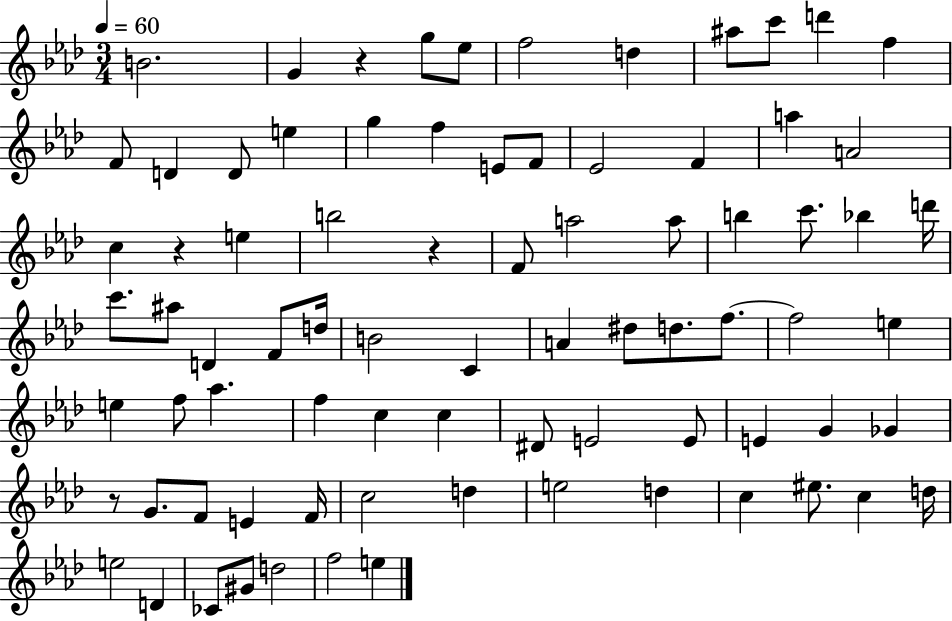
X:1
T:
M:3/4
L:1/8
Q:1/4=60
K:Ab
=B6 | G2 z2 g e | f4 =d2 | ^a c' =d'2 f2 |
F =D2 =D =e2 | g2 f2 =E F | E4 F2 | =a2 =A4 |
c2 z2 =e2 | =b4 z2 | F =a4 =a | =b2 c'3/2 _b2 =d'/2 |
c'3/2 ^a =D2 F =d/2 | =B4 C2 | =A2 ^d =d3/2 f3/2- | f4 =e2 |
=e2 f a3 | f2 c2 c2 | ^D =E4 =E | =E2 G2 _G2 |
z G3/2 F =E2 F/2 | c4 =d2 | =e4 =d2 | c2 ^e3/2 c2 =d/2 |
=e4 =D2 | _C ^G =d4 | f4 =e2 |]